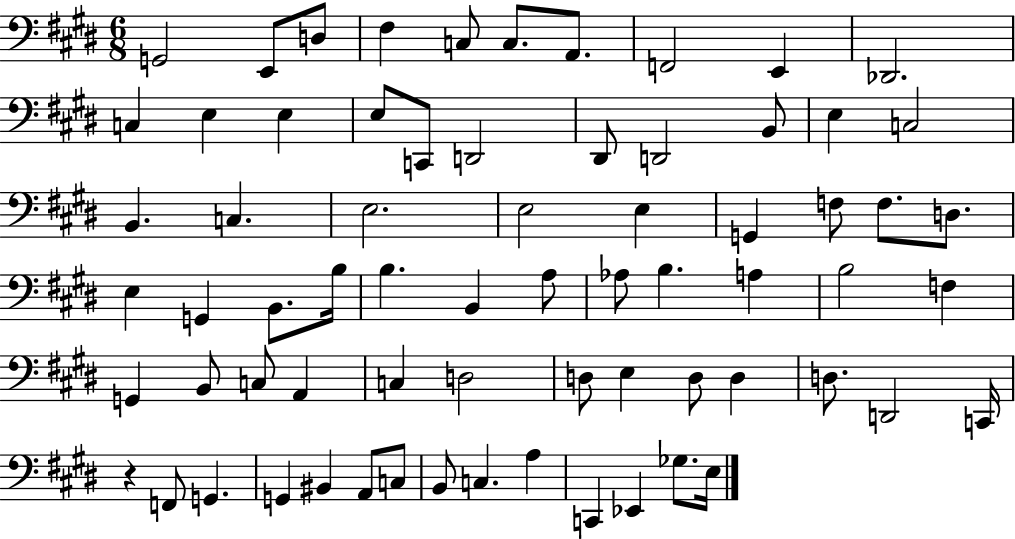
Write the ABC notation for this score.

X:1
T:
M:6/8
L:1/8
K:E clef=bass
=G,,4 E,, =D, | F,2 =C, =C,3/2 A,,3/2 | =F,,4 E,,2 | _D,,6 |
=C,2 E,2 E,2 | E, =C,, =D,,4 | D,, =D,,4 B,, | E,2 =C,4 |
B,,3 =C,3 | E,6 | E,4 E,2 | =G,,2 =F, =F,3/2 =D,3/2 |
E,2 =G,,2 B,,3/2 B,/2 | B,3 B,,2 A, | _A, B,3 =A,2 | B,4 =F,2 |
=G,,2 B,, =C, A,,2 | =C,2 =D,4 | =D, E,2 =D, =D,2 | =D,3/2 =D,,4 =C,,/2 |
z2 =F,, =G,,3 | =G,,2 ^B,,2 A,, =C, | B,, =C,3 A,2 | =C,,2 _E,,2 _G,3/2 =E,/2 |]